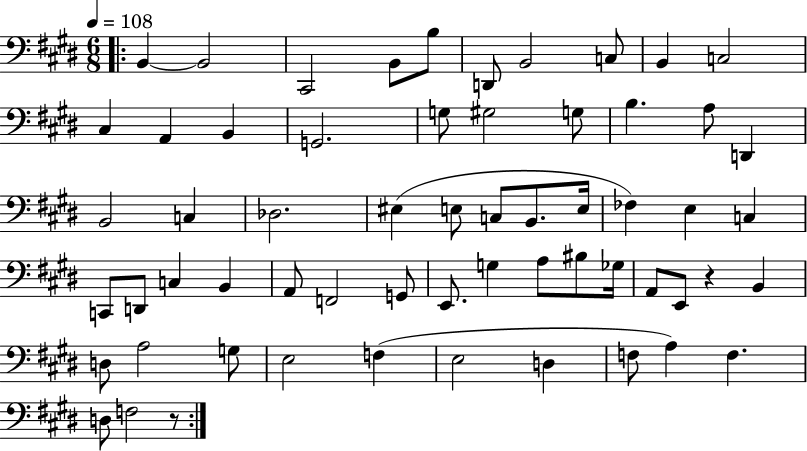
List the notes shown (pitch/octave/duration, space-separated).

B2/q B2/h C#2/h B2/e B3/e D2/e B2/h C3/e B2/q C3/h C#3/q A2/q B2/q G2/h. G3/e G#3/h G3/e B3/q. A3/e D2/q B2/h C3/q Db3/h. E#3/q E3/e C3/e B2/e. E3/s Fb3/q E3/q C3/q C2/e D2/e C3/q B2/q A2/e F2/h G2/e E2/e. G3/q A3/e B#3/e Gb3/s A2/e E2/e R/q B2/q D3/e A3/h G3/e E3/h F3/q E3/h D3/q F3/e A3/q F3/q. D3/e F3/h R/e